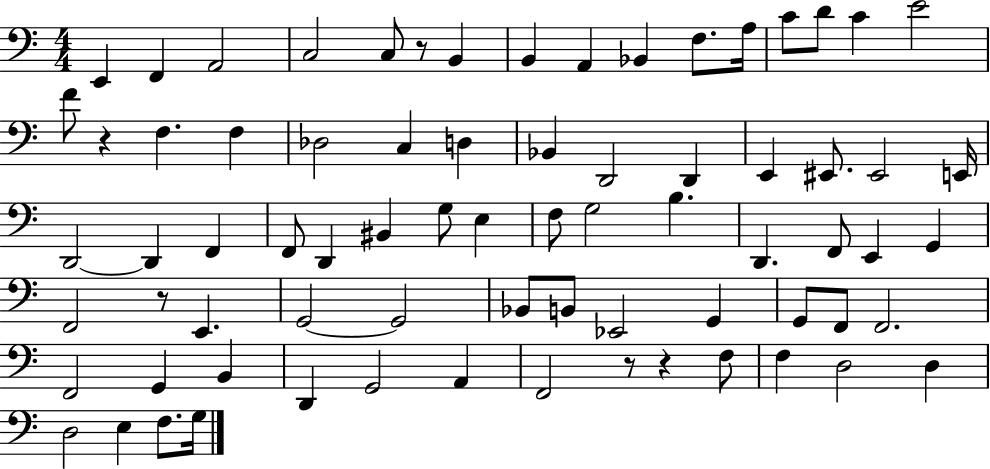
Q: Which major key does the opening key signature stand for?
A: C major